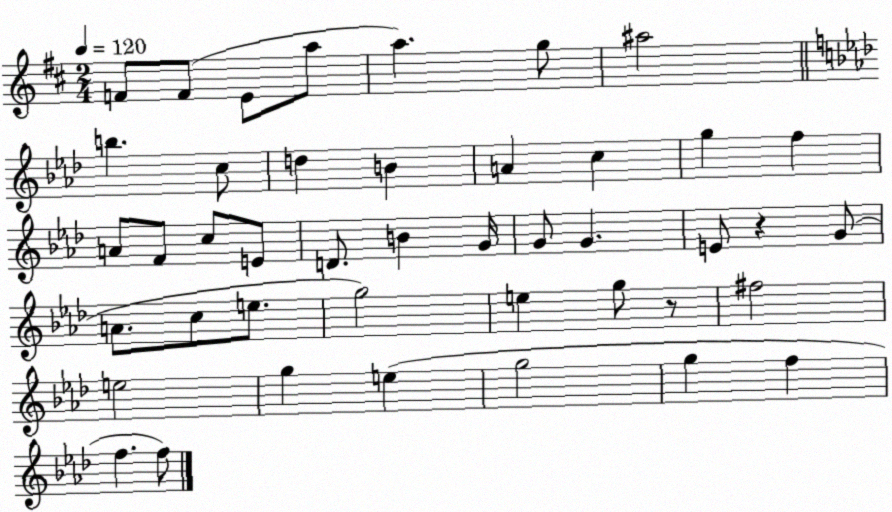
X:1
T:
M:2/4
L:1/8
Q:1/4=120
K:D
=F (=F E a | a3) g | ^a4 ||
K:Fm
=b3 c | =d2 =B2 | =A2 c2 | g2 f2 |
=A F c =E | =D3/2 =B2 G/2 | G G3 | =E z2 (G |
=A3/2 c =e3/2 | g4) | =e2 g z | ^f4 |
=e4 | g2 (=e2 | g4 | g2 f2 |
f3 f) |]